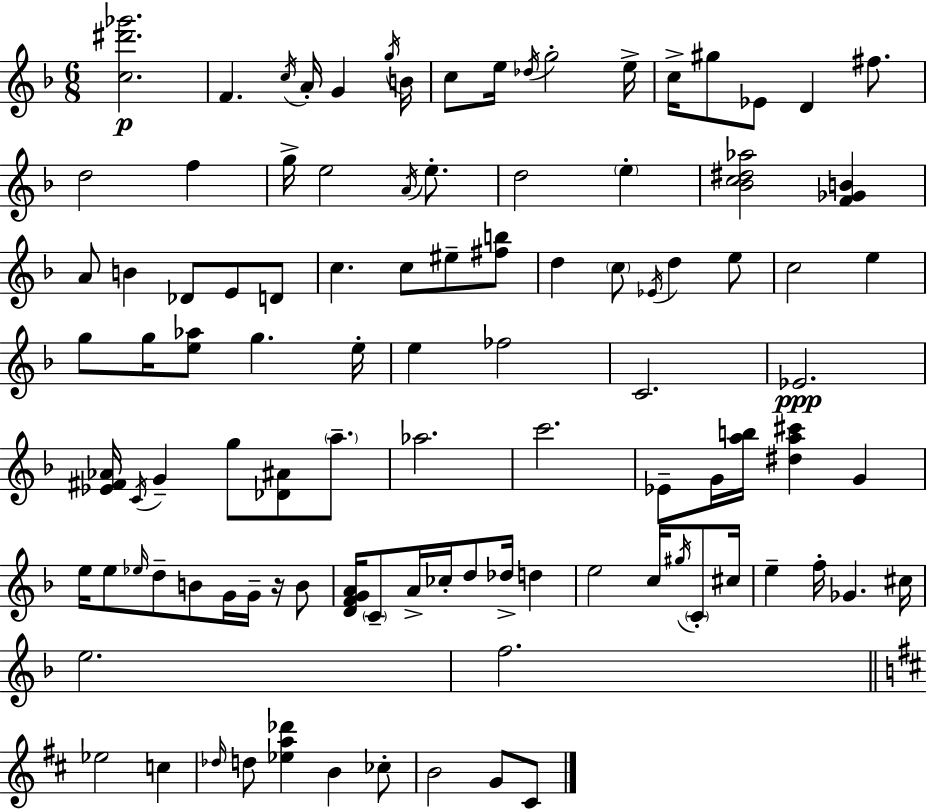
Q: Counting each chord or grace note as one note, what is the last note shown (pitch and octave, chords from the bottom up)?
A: C#4